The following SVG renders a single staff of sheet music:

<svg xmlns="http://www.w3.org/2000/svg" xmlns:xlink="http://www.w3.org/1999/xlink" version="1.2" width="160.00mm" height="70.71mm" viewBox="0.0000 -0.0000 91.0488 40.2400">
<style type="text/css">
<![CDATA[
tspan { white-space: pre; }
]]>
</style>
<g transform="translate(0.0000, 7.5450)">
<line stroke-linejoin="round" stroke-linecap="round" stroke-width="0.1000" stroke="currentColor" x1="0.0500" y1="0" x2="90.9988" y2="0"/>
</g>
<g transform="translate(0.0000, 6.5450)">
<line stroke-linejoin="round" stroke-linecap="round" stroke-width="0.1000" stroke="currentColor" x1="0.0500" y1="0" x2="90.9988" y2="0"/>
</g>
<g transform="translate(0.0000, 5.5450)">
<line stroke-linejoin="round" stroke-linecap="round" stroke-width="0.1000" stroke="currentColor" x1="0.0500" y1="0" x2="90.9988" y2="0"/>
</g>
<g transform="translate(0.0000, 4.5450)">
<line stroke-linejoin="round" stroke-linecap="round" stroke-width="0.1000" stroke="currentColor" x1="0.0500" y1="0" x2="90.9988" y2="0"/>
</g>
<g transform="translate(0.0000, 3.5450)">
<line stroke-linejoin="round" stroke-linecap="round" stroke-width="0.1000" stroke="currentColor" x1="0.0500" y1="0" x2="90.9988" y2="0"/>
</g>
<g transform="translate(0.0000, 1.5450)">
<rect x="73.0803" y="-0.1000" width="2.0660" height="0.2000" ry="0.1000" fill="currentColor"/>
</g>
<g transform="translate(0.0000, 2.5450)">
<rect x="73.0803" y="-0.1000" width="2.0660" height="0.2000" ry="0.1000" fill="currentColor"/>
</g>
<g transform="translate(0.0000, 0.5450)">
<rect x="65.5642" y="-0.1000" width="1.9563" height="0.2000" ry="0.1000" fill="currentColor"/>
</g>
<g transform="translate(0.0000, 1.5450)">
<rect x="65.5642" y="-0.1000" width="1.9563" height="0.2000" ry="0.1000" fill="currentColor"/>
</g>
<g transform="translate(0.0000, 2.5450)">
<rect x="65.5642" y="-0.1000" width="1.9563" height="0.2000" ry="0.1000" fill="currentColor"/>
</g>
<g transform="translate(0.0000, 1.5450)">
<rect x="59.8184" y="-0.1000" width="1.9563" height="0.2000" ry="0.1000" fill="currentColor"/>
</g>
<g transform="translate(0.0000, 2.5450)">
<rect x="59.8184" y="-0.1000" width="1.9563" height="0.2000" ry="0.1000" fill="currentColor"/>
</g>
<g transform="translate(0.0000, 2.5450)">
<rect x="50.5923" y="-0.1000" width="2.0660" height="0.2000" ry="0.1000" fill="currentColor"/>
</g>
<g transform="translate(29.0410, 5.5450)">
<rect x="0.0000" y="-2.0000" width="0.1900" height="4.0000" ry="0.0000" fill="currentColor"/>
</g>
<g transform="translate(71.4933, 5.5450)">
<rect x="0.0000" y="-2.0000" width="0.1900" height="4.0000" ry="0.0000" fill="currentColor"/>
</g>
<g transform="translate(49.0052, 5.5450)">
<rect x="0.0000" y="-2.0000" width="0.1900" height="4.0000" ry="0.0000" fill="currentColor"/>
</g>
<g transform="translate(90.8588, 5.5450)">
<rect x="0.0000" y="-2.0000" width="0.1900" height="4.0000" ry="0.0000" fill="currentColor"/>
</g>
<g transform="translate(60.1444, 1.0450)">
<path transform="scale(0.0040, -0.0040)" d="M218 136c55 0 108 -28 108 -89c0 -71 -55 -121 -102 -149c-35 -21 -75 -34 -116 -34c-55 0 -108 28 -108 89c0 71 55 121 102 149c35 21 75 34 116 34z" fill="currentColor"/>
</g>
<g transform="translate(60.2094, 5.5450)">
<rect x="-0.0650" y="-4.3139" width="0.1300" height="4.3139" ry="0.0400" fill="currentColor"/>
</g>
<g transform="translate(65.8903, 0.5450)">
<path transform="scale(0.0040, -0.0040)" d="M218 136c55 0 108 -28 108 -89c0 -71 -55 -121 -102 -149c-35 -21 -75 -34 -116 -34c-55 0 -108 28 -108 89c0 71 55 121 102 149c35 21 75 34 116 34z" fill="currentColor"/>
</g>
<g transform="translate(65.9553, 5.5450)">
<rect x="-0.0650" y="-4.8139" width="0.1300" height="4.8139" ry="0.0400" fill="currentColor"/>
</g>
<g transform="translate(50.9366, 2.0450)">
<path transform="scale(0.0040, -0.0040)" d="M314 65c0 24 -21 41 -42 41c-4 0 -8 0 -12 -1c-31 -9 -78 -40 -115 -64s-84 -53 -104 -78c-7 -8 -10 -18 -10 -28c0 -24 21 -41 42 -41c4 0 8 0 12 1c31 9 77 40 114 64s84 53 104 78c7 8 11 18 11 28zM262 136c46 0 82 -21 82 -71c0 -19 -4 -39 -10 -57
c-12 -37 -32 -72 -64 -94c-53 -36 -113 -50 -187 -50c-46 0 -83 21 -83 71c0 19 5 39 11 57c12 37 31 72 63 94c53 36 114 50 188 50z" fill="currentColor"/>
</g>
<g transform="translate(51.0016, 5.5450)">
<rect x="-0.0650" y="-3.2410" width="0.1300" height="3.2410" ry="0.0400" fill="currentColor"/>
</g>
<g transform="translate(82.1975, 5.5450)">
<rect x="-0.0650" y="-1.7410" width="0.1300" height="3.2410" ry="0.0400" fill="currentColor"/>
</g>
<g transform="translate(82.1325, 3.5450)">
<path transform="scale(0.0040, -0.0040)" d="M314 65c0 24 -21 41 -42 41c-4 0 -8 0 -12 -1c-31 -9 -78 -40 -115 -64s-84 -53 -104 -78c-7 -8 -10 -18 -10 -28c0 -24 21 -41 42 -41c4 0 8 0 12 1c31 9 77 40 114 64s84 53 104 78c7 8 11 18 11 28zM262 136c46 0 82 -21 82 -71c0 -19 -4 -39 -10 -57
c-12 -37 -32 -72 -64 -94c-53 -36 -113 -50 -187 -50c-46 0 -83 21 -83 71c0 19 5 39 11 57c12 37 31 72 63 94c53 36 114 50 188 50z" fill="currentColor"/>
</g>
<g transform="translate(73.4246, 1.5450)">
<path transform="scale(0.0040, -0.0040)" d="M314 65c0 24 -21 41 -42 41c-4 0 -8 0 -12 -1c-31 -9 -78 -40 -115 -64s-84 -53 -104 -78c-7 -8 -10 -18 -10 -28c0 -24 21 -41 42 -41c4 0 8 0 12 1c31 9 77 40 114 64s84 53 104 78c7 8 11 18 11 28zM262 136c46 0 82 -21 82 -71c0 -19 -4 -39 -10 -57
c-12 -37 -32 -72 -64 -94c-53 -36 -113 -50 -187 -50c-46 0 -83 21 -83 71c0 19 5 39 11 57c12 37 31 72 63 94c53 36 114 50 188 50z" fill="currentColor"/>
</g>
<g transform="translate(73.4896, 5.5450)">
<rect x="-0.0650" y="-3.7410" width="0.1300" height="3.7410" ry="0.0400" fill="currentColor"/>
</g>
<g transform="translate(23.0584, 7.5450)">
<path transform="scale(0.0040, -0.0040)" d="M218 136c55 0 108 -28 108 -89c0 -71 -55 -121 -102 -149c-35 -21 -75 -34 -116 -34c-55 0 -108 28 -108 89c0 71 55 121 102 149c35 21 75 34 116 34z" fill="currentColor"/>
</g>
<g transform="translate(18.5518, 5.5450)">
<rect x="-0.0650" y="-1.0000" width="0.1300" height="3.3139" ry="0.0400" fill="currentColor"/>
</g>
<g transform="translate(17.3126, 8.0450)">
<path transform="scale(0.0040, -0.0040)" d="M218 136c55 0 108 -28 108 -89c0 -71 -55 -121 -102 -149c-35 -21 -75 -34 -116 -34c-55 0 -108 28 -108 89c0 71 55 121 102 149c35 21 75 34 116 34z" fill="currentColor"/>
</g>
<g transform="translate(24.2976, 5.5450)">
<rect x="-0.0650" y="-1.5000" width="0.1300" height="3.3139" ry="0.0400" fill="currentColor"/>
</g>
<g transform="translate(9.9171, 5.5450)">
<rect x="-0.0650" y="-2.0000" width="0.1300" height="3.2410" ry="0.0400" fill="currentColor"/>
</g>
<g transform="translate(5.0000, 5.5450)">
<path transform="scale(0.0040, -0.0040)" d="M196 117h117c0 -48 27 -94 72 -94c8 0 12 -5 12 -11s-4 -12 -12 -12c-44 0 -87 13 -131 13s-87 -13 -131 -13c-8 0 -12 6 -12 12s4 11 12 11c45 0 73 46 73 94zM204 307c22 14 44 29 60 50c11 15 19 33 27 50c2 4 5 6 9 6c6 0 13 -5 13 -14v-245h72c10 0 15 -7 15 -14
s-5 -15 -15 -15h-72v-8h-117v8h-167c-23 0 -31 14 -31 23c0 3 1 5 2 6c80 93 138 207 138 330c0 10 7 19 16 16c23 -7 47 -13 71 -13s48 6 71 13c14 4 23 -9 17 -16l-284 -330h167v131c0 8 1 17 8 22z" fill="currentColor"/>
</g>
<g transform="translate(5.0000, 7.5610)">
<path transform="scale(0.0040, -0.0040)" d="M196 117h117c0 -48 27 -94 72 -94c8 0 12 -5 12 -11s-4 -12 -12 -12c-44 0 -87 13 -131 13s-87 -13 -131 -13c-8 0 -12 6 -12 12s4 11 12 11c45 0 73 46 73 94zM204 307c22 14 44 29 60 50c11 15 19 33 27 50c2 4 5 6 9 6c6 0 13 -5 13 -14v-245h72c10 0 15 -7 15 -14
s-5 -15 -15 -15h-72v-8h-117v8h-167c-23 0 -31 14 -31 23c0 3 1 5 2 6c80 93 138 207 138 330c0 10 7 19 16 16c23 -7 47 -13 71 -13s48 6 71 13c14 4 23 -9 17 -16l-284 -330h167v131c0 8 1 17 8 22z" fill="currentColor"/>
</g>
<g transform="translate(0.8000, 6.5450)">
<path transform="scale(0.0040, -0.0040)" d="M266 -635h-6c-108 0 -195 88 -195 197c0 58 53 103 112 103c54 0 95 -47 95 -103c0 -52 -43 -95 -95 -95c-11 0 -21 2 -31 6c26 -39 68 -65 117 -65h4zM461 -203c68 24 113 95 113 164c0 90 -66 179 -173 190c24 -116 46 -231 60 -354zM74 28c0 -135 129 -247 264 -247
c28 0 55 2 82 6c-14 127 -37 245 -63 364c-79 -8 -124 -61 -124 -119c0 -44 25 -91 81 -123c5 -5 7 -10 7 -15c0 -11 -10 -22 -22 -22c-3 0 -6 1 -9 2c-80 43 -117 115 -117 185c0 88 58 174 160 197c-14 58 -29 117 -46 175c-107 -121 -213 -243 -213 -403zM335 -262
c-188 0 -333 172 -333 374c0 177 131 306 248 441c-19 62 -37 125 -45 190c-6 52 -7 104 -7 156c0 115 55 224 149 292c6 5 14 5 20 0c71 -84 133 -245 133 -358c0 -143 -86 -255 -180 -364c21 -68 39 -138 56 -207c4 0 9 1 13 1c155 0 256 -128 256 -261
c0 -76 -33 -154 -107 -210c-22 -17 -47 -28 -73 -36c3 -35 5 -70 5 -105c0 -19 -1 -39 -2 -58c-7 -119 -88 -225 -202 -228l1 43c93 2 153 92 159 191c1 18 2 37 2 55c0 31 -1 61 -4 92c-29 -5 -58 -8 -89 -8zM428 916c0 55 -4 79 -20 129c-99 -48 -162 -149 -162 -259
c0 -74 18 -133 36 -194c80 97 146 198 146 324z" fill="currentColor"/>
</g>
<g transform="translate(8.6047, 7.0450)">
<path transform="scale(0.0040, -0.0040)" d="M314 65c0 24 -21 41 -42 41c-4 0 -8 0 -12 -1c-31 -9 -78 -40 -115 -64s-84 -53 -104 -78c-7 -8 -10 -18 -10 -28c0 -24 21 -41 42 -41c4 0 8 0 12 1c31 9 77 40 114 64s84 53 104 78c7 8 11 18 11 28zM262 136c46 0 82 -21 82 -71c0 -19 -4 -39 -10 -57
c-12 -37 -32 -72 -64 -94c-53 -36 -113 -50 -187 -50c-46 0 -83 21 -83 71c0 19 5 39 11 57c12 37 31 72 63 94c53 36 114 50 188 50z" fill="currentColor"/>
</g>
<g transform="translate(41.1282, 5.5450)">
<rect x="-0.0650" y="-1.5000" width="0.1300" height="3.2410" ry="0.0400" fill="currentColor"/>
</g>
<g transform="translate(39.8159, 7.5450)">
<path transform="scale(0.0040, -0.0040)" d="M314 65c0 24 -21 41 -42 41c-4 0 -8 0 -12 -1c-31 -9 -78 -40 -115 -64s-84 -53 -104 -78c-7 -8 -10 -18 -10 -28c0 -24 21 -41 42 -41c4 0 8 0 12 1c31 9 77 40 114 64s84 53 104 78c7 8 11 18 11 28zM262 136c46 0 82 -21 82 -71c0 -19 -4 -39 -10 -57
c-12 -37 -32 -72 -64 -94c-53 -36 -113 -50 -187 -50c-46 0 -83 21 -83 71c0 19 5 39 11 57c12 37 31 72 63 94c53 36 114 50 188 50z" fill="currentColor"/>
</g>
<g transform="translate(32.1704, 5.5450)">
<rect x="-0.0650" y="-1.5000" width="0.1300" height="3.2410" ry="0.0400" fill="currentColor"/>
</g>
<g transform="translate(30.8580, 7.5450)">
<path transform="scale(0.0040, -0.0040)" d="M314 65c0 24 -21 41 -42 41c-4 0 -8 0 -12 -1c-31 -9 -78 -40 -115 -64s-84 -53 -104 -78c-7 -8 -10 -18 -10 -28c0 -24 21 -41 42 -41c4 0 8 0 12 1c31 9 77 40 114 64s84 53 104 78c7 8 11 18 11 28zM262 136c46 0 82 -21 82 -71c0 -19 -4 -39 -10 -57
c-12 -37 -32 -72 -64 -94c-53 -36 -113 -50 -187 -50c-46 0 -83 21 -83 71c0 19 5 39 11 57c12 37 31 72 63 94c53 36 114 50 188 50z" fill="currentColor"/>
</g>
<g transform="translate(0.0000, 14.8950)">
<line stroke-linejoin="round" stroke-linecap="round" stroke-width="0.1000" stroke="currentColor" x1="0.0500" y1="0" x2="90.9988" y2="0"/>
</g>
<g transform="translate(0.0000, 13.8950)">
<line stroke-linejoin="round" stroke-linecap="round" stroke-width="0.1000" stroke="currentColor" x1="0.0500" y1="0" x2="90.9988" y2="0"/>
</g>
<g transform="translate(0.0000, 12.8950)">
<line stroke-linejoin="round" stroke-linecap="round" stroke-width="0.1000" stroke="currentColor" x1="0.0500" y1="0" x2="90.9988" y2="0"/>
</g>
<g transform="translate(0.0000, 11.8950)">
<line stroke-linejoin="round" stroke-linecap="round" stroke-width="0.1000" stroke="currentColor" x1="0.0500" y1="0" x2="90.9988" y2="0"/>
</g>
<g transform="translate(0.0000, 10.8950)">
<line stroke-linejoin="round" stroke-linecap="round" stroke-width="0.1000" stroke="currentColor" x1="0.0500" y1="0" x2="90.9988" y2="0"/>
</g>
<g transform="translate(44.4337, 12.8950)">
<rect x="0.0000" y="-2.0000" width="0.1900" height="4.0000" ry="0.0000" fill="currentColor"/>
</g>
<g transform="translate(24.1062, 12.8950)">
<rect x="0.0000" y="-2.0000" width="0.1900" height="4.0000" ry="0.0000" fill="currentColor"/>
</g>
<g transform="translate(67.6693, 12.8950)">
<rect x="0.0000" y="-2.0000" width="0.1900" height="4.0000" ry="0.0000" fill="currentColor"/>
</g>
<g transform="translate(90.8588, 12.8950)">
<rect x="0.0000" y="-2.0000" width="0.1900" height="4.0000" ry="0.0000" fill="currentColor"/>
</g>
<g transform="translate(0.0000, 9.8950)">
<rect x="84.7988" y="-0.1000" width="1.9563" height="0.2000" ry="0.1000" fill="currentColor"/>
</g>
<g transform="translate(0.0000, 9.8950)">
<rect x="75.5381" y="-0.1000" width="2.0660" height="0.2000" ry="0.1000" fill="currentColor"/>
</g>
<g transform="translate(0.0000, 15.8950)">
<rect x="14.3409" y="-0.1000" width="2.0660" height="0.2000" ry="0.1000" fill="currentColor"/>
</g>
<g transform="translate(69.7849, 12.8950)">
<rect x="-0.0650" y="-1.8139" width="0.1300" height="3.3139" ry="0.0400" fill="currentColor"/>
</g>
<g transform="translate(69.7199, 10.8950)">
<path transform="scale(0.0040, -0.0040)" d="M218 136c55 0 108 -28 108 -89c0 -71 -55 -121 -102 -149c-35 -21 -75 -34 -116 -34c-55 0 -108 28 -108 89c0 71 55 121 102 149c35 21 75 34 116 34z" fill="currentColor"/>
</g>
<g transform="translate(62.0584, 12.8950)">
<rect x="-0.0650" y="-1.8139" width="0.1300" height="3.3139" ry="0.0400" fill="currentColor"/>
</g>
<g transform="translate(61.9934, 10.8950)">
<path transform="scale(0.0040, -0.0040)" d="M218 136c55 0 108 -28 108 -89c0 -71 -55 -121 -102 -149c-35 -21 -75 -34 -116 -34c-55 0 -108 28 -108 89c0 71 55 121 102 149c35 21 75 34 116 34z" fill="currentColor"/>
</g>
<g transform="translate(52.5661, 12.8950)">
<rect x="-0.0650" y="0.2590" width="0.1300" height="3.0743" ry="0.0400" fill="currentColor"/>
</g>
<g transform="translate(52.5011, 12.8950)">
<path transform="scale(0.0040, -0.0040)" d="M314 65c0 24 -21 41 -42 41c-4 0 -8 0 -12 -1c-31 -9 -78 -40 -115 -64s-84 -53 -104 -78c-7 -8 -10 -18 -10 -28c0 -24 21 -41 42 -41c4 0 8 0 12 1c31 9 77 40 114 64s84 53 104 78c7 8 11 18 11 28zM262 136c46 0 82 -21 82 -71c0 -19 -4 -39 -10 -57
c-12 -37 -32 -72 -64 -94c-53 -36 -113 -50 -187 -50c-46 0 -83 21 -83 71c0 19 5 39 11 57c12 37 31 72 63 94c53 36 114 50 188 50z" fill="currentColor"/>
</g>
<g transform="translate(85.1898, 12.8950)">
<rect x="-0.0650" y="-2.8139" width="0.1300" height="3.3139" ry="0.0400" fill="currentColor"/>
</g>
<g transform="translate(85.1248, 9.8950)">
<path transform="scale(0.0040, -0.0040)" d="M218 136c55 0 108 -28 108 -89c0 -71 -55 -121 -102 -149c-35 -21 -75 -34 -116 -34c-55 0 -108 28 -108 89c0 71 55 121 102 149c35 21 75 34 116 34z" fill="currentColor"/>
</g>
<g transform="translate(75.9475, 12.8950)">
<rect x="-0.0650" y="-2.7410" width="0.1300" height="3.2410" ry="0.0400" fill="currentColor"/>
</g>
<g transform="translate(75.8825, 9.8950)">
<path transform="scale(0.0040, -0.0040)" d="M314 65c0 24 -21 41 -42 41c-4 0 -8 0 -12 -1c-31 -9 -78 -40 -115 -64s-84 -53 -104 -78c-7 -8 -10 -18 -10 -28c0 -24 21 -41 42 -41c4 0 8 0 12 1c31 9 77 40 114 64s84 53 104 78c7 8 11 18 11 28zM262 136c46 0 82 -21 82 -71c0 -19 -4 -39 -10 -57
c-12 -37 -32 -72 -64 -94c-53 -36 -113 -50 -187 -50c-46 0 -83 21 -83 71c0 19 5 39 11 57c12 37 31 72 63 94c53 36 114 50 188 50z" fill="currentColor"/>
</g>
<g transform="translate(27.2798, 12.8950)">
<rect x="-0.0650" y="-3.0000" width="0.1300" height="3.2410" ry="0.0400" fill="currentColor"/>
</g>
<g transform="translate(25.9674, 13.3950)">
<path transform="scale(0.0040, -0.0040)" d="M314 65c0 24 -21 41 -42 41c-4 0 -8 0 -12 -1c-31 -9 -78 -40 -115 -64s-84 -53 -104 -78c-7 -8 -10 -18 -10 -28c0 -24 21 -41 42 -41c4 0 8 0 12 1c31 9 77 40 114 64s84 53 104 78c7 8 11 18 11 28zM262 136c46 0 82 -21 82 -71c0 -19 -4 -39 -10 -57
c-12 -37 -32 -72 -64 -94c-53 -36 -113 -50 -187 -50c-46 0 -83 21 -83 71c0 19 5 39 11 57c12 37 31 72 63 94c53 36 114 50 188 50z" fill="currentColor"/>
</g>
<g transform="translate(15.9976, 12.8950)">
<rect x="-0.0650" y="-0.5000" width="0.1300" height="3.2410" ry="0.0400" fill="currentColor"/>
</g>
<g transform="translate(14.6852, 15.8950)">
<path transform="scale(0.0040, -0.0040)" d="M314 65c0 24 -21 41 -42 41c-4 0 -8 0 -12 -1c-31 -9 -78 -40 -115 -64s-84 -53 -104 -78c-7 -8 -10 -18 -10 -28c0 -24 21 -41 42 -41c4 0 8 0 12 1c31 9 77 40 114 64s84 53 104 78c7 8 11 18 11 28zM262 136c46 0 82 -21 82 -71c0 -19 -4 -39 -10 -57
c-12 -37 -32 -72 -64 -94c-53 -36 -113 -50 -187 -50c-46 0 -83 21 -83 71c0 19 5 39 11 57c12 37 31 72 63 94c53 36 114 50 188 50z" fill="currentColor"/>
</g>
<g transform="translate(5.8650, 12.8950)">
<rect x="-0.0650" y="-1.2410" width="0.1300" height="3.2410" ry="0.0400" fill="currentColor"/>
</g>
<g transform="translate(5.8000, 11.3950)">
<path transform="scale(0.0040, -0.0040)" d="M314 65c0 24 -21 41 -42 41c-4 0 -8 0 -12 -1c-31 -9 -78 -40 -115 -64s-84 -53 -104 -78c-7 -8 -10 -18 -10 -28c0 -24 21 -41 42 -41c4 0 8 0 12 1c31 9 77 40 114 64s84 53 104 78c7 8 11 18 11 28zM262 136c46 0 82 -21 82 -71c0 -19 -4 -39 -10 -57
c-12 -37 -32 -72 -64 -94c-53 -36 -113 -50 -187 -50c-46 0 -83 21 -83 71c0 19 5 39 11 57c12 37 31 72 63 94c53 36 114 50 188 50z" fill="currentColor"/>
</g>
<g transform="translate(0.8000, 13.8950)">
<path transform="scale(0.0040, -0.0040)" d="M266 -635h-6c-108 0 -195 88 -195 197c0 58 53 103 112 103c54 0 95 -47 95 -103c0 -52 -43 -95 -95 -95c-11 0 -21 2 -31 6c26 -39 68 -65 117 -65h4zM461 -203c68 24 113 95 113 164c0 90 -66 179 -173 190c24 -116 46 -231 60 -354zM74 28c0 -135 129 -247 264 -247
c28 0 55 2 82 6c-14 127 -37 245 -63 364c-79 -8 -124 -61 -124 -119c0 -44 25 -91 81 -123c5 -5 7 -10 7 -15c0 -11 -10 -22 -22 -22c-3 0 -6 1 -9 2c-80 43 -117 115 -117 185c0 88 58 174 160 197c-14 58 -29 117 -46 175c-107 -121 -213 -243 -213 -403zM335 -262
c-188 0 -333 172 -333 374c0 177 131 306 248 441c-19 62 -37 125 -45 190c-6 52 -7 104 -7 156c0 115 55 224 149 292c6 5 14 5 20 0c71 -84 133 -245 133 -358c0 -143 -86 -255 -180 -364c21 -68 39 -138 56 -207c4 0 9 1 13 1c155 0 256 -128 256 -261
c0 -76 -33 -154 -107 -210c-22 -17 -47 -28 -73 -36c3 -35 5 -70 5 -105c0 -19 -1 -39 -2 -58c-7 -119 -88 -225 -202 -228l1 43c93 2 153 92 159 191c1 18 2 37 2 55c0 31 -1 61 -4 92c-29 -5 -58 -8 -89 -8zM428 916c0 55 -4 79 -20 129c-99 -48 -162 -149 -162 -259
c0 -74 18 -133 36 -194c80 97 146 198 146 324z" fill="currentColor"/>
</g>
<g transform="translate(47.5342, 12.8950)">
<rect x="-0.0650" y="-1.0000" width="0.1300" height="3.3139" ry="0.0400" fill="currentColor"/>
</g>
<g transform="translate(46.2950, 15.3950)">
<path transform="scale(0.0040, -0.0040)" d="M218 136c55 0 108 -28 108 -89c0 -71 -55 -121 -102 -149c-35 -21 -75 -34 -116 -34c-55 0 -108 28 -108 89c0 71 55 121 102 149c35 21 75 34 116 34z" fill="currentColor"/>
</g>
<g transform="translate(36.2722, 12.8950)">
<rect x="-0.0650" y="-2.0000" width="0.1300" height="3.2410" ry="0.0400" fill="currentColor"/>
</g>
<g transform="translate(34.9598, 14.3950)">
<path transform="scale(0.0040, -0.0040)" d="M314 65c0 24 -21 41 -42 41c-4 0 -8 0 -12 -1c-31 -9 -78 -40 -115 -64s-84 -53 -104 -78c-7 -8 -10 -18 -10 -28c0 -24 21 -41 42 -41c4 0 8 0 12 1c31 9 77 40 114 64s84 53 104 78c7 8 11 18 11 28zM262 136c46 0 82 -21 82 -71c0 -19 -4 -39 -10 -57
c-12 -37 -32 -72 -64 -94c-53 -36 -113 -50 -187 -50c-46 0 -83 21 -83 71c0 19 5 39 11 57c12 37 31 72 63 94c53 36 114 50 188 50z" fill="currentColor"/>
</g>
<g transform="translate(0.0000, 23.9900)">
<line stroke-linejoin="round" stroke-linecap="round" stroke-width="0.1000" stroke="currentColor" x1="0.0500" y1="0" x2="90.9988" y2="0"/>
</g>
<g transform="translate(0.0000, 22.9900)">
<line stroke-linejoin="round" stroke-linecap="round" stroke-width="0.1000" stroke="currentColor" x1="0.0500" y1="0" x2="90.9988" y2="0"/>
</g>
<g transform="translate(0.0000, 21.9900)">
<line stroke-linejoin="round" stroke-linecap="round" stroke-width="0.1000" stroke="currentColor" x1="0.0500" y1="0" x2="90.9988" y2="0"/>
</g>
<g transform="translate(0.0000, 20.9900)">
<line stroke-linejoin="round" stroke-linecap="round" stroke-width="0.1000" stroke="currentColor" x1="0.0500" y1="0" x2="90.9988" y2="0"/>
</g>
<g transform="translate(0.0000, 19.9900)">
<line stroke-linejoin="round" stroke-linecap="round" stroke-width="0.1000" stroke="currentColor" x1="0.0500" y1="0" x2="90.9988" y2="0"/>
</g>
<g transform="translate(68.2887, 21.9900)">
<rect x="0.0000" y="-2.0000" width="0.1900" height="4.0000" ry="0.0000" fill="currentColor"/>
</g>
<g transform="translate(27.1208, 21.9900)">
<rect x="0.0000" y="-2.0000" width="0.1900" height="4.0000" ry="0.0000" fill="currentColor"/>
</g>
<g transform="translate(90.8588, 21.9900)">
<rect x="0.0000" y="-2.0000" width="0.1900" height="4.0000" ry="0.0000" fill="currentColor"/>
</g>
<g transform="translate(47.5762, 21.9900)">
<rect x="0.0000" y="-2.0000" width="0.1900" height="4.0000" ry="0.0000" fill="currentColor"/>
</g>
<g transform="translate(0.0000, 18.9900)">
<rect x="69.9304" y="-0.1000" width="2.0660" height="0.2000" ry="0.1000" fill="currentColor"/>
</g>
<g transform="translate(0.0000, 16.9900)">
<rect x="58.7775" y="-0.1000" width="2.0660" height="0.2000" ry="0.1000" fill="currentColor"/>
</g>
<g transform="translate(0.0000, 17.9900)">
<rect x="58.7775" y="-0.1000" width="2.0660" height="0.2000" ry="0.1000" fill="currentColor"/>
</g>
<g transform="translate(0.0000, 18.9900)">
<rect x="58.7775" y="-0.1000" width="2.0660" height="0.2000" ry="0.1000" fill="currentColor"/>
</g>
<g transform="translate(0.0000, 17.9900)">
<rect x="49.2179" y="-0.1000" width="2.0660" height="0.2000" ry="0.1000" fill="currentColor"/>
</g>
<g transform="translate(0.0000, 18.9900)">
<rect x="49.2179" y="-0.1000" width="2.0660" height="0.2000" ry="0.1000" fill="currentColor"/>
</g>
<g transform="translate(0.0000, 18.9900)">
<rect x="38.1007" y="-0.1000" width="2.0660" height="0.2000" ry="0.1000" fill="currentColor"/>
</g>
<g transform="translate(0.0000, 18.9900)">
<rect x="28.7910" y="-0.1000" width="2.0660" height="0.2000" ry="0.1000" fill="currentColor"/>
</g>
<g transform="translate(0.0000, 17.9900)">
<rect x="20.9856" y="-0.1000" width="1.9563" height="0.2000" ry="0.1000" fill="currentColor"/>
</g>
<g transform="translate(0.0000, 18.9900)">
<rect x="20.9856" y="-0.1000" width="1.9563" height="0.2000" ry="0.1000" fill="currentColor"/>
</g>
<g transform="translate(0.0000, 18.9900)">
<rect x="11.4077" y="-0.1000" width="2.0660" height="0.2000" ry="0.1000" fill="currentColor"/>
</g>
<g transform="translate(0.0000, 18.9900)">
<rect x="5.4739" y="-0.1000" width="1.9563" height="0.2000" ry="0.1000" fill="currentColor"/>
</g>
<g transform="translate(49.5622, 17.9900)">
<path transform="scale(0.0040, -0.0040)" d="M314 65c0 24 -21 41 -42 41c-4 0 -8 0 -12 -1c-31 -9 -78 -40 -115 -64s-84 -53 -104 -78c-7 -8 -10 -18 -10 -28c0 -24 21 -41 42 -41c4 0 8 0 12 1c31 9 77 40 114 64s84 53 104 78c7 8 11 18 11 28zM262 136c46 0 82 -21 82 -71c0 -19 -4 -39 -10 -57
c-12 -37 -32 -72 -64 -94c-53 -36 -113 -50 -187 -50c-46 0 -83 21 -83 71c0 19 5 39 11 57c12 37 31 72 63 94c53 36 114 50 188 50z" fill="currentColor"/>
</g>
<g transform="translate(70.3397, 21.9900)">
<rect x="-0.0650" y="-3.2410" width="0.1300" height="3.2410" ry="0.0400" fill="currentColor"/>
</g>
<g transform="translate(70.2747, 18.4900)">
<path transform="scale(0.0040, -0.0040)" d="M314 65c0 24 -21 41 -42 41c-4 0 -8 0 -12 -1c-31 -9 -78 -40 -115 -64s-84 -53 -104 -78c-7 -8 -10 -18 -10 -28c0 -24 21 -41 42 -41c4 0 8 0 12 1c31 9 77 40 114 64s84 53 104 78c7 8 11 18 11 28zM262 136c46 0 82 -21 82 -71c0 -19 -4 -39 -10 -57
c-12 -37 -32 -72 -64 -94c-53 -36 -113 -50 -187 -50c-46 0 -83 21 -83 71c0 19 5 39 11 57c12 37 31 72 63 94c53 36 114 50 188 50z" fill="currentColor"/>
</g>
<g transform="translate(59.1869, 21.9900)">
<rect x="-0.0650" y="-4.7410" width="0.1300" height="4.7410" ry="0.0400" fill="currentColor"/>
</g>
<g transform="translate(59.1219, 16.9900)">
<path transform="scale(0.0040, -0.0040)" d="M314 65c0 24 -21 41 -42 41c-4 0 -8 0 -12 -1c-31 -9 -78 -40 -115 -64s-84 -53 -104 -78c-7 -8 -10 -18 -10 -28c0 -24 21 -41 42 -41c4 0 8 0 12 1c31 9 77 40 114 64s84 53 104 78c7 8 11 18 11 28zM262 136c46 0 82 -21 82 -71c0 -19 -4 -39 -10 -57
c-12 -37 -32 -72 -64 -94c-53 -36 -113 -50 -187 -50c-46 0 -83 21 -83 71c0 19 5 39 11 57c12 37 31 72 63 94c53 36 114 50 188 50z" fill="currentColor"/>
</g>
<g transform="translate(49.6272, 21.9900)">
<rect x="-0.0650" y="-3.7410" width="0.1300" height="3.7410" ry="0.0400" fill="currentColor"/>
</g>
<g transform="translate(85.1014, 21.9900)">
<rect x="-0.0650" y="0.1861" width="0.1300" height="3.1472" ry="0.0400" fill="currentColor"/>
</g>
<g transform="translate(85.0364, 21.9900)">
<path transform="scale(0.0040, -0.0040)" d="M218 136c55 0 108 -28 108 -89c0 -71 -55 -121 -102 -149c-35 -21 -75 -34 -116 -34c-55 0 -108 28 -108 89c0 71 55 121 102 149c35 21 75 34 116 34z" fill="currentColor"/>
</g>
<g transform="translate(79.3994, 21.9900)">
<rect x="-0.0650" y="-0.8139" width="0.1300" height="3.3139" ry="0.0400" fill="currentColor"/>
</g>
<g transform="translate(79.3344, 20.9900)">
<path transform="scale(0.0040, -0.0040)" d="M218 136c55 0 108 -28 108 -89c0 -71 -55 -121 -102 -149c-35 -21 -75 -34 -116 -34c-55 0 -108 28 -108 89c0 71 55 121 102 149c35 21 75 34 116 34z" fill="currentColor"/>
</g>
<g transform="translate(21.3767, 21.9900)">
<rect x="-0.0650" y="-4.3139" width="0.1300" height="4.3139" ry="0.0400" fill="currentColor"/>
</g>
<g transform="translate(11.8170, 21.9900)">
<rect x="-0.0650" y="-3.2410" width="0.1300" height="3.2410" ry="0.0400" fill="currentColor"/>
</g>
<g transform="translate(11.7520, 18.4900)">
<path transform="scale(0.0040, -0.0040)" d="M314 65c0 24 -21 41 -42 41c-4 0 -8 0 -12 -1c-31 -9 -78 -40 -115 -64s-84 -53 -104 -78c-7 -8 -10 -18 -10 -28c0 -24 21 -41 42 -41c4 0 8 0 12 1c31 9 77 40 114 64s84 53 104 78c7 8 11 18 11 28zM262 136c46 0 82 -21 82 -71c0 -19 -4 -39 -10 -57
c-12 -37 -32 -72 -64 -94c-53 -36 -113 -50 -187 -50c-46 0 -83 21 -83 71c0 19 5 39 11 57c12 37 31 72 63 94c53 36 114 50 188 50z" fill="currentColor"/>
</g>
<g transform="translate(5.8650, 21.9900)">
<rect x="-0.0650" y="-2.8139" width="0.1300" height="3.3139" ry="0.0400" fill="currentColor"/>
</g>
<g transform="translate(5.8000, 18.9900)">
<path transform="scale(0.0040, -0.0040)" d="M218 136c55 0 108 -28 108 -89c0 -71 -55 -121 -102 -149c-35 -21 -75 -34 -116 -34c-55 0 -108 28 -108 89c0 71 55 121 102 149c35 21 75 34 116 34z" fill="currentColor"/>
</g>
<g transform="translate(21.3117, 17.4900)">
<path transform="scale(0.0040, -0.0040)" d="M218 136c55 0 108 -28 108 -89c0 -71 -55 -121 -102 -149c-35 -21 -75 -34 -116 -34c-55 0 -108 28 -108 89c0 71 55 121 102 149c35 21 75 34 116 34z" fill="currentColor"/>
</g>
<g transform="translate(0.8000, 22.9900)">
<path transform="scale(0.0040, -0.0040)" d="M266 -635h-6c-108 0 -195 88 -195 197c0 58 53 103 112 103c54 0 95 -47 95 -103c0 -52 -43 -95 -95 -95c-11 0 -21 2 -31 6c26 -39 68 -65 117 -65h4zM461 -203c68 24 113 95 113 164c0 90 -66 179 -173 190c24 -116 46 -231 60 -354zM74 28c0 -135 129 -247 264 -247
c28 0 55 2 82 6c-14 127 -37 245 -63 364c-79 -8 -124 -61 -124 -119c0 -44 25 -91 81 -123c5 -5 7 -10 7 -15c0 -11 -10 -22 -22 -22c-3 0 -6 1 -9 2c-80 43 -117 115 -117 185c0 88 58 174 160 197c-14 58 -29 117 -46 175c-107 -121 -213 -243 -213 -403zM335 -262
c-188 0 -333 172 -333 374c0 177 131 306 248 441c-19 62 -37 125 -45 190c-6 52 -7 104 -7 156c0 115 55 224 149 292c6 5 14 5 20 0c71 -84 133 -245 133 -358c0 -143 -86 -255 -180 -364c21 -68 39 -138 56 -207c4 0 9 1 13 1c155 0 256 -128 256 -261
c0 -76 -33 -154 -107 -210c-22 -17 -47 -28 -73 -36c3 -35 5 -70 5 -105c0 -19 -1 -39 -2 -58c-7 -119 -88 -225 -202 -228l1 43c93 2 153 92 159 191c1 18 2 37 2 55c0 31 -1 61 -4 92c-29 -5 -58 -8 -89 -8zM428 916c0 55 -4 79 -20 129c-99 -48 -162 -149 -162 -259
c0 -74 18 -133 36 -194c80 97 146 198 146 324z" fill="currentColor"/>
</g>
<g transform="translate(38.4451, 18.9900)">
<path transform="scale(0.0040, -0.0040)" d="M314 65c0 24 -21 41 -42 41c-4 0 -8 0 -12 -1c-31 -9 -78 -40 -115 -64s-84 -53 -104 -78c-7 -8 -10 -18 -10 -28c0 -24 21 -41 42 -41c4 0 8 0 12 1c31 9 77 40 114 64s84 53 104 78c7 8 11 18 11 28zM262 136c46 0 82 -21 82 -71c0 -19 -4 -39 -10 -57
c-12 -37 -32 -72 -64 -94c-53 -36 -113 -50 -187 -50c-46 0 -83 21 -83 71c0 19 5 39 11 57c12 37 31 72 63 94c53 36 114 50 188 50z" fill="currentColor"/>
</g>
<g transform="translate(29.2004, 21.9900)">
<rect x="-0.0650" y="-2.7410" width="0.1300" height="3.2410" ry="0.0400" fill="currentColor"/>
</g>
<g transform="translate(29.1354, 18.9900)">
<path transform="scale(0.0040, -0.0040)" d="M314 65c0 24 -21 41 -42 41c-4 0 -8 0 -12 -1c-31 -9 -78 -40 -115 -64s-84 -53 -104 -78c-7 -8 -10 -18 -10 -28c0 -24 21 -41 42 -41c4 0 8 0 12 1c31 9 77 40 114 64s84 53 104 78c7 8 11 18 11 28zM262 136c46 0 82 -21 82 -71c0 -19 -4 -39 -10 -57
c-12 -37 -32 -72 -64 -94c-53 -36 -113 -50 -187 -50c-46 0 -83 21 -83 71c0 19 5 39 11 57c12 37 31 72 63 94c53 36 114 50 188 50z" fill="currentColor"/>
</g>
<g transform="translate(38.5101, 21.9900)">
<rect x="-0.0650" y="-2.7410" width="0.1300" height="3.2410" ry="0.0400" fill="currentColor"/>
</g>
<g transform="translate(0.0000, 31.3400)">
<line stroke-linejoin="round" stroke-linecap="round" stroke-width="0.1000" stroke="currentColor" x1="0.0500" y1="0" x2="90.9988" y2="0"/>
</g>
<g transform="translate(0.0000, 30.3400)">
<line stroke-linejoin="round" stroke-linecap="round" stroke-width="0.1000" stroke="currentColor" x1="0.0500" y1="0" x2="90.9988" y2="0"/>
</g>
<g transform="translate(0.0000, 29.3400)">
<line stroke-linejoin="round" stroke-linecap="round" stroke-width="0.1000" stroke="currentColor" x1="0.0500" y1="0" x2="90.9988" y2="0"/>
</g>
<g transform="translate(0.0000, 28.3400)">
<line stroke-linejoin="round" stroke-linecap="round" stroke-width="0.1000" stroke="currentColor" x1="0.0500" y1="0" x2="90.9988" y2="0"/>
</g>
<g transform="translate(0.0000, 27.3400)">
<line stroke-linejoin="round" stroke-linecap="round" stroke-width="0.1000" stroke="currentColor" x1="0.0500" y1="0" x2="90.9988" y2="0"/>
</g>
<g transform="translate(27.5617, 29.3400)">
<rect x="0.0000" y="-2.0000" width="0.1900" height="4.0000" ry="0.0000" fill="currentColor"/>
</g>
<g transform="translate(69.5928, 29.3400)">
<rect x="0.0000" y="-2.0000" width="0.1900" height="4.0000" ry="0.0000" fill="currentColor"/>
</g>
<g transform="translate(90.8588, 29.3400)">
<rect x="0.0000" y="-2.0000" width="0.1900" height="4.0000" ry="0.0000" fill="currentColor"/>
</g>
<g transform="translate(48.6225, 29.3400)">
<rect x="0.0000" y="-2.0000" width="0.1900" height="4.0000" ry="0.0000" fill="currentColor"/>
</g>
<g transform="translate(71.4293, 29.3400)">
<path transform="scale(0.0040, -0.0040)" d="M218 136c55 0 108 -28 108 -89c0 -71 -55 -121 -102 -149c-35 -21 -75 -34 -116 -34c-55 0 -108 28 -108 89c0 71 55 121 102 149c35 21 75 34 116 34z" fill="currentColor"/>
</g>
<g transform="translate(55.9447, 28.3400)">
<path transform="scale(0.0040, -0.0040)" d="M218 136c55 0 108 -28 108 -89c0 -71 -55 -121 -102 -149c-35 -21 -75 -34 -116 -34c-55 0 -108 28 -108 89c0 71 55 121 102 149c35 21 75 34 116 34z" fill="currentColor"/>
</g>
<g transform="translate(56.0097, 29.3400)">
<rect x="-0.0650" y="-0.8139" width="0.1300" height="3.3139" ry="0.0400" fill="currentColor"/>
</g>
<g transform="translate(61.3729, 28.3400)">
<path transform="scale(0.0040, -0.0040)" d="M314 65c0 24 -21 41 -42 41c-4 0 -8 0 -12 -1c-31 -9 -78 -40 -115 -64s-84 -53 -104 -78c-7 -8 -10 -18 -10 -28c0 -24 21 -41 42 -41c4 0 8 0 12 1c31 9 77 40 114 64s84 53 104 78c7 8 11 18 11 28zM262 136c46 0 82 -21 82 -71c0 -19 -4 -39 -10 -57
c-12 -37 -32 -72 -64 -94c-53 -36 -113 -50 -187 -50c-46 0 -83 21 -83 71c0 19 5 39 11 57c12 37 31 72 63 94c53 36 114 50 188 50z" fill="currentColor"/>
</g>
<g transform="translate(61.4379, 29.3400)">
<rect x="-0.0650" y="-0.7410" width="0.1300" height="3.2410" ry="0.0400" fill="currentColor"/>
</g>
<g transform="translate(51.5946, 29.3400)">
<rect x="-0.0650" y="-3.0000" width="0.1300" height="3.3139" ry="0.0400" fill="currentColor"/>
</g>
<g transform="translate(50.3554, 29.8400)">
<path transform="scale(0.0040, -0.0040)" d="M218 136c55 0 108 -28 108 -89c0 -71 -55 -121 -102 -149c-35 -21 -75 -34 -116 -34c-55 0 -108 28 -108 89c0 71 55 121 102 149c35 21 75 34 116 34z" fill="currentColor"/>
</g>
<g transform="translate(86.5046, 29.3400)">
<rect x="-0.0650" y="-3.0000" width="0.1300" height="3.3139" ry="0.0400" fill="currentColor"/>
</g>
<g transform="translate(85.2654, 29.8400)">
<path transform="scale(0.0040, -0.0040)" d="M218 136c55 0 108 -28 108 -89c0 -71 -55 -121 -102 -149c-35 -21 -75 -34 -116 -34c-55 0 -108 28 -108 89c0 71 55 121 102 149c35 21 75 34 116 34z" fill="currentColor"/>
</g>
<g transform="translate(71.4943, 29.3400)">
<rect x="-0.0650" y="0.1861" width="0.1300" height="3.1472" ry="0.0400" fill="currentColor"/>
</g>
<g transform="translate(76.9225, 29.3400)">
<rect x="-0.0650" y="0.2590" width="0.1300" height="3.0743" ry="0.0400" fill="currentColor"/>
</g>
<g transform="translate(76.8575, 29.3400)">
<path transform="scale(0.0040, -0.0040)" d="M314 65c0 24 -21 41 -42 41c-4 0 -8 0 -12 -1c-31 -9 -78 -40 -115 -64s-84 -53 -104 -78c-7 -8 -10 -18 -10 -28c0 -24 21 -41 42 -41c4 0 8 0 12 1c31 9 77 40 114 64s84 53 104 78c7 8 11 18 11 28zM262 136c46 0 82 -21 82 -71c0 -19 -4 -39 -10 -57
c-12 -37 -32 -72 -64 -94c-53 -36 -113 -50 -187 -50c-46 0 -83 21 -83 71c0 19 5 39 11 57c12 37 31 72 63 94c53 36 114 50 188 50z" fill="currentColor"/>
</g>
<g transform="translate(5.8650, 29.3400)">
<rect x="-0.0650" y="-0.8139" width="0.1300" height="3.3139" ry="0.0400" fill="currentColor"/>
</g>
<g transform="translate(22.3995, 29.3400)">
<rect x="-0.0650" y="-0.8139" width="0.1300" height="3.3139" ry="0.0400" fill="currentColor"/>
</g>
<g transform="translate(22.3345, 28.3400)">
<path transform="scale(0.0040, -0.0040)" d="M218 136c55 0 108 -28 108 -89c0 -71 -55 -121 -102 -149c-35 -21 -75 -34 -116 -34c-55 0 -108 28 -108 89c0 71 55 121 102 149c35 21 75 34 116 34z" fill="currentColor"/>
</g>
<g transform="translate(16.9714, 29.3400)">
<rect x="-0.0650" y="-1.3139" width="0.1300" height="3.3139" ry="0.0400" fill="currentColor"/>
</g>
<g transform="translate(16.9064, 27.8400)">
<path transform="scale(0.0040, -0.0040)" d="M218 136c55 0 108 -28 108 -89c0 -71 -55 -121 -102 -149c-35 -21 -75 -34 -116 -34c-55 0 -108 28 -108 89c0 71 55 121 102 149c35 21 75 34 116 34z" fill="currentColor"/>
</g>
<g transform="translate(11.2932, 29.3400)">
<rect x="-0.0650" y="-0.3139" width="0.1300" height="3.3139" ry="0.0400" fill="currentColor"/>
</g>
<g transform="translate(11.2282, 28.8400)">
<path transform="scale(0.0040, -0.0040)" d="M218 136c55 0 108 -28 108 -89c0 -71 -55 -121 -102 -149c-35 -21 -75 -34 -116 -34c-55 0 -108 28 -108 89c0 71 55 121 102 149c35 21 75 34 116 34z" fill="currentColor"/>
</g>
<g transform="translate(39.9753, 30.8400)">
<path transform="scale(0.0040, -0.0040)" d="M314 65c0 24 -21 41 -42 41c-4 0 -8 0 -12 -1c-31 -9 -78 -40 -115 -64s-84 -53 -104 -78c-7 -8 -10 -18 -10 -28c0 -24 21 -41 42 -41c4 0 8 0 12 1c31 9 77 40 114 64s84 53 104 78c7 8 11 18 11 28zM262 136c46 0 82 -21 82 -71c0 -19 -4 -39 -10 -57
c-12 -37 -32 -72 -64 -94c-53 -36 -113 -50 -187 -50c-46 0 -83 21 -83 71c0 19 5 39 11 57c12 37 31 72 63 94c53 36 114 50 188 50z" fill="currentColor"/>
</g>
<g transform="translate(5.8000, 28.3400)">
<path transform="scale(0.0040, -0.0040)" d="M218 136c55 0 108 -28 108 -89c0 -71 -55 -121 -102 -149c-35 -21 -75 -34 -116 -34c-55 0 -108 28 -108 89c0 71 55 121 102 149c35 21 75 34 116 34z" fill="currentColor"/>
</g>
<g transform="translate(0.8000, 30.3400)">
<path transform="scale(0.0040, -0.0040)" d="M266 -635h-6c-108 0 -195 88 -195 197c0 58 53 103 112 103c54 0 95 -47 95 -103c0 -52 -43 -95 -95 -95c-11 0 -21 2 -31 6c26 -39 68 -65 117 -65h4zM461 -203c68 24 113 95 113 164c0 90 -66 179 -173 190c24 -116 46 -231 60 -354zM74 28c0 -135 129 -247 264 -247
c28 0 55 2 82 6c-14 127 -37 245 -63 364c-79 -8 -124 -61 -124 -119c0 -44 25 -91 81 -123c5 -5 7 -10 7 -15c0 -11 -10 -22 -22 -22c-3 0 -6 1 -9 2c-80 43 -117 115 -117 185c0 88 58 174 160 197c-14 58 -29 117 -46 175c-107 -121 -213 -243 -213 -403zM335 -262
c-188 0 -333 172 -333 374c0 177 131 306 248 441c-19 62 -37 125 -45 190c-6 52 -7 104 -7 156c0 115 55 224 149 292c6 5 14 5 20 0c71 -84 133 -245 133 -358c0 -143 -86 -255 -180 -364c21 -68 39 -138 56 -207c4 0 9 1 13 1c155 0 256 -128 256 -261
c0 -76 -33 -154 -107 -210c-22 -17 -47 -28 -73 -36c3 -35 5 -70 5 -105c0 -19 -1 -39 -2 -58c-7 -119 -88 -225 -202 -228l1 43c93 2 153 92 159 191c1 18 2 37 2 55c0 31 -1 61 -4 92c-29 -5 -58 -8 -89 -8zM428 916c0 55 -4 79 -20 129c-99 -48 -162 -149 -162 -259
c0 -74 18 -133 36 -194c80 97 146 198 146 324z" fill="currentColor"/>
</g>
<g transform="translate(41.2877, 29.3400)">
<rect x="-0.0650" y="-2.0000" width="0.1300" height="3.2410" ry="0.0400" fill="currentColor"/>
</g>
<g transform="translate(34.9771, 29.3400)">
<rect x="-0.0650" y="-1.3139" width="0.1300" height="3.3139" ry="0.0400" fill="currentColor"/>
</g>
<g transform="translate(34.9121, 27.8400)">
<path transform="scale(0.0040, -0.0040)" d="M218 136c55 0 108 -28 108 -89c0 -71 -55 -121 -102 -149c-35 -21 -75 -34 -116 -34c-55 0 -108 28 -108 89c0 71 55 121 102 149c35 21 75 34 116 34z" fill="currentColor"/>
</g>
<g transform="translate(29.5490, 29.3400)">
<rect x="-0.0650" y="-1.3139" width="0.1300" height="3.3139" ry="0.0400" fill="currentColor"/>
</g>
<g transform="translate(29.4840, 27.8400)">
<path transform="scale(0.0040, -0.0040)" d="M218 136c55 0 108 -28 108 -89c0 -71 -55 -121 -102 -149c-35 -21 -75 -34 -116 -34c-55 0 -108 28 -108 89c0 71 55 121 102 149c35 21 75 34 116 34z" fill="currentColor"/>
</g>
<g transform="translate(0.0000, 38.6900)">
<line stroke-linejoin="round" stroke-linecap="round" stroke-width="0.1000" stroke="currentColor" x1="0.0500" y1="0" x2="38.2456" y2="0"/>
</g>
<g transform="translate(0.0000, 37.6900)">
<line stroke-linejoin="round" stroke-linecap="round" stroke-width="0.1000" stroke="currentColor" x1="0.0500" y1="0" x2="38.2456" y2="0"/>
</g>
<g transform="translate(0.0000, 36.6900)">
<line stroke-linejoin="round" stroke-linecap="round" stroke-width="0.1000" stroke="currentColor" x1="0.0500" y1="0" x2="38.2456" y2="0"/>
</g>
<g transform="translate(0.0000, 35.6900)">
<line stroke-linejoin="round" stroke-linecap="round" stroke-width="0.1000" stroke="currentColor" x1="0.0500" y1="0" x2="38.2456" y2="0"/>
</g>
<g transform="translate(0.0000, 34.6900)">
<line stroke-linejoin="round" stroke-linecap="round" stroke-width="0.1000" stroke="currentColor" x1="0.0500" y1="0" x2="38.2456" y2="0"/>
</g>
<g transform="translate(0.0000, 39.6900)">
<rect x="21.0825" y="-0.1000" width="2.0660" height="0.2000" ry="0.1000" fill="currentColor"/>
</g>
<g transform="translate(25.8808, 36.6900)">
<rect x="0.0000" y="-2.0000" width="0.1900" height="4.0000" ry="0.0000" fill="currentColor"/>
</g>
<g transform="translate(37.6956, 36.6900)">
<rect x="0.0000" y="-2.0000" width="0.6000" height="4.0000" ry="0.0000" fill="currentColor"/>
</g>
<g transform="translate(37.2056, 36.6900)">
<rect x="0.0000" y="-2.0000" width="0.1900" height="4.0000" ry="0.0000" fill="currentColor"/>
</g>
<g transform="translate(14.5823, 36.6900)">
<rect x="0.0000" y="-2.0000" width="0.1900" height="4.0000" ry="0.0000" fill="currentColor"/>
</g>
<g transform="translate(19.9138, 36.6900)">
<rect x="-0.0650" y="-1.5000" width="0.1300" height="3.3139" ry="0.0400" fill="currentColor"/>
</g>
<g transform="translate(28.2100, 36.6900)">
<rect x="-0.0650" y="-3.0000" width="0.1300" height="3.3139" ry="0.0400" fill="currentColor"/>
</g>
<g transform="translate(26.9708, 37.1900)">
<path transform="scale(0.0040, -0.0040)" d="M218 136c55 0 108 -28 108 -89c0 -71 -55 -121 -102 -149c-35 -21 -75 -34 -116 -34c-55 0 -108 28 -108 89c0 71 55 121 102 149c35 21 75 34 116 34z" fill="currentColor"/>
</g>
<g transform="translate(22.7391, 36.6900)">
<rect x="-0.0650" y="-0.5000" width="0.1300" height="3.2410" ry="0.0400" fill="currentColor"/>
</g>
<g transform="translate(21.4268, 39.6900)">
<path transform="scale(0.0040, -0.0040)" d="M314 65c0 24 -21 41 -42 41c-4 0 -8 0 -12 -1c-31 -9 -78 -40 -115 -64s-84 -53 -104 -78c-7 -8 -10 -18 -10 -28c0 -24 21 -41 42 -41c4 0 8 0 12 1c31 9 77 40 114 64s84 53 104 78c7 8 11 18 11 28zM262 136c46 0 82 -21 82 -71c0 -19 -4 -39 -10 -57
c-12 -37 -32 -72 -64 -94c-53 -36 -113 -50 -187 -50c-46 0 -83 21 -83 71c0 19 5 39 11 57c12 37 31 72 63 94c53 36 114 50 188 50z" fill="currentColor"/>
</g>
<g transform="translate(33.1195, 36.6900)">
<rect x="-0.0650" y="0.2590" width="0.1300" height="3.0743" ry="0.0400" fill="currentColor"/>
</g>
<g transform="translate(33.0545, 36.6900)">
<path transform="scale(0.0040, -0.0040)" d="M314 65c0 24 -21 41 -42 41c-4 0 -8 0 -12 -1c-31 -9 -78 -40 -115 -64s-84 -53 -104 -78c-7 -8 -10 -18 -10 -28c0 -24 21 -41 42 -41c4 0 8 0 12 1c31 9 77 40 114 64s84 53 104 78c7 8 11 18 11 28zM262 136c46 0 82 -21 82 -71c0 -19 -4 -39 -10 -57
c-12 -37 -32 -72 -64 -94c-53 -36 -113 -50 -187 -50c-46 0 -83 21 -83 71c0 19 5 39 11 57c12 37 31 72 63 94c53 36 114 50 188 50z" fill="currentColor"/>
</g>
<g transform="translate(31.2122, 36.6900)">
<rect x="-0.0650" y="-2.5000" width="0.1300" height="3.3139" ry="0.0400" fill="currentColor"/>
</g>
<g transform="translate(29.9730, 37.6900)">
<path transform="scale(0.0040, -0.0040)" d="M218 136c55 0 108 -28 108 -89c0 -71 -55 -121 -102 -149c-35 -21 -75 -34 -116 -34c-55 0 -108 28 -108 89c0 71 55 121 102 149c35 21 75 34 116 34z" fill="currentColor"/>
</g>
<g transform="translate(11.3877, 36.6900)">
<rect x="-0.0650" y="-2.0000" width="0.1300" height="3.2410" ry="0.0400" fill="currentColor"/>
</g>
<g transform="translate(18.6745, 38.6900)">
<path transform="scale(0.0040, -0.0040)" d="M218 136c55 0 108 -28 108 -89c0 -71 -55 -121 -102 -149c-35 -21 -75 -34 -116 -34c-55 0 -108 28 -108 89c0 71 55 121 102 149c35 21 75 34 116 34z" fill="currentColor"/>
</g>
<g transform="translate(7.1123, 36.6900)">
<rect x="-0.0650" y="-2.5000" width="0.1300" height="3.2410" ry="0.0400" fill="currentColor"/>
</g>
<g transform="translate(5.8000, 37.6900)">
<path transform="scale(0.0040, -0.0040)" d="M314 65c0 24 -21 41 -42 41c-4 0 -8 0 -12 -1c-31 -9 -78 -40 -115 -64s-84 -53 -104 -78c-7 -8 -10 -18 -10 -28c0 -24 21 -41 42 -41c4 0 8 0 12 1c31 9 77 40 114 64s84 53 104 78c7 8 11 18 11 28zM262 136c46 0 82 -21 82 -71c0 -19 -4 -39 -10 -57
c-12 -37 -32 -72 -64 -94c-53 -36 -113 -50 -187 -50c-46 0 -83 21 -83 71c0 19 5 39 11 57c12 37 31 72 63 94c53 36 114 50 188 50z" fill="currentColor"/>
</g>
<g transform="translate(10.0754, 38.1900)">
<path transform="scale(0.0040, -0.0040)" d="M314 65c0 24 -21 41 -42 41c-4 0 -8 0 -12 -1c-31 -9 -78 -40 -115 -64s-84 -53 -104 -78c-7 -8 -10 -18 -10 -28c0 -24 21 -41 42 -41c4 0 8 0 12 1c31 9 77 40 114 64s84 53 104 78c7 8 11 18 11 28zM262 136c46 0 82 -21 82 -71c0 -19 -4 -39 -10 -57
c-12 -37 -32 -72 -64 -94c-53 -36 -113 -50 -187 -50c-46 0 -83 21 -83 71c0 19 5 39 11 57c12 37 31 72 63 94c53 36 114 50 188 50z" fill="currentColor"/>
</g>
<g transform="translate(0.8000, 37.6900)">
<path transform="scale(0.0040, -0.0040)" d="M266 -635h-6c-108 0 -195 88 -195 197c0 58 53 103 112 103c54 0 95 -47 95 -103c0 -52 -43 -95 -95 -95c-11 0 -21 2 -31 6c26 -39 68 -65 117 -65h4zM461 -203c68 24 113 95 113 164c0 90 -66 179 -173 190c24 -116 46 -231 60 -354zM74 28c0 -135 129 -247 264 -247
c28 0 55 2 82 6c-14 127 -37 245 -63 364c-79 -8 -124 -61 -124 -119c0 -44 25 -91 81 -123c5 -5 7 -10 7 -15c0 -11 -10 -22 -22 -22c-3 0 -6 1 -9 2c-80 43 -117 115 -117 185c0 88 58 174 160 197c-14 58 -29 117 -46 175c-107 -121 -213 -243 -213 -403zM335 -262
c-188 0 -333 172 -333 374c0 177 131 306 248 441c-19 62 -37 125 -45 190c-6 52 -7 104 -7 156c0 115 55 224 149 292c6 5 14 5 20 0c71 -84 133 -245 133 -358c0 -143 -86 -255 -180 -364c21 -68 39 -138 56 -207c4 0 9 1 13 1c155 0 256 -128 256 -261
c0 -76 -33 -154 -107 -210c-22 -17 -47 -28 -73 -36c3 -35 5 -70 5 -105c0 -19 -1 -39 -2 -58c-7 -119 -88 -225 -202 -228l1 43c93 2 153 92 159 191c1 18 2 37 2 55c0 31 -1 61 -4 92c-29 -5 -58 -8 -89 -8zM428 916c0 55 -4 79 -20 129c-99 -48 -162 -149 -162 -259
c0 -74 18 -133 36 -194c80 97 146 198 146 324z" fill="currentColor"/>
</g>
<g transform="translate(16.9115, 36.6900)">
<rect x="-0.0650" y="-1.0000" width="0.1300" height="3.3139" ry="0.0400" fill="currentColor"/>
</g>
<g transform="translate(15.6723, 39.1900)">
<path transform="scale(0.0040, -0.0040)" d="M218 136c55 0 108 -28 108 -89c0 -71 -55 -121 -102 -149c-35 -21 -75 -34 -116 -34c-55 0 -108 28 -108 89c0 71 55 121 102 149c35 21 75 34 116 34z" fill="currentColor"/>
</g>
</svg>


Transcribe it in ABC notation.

X:1
T:
M:4/4
L:1/8
K:C
F4 D2 E2 | E4 E4 | b4 d'2 e'2 | c'4 f4 |
e4 C4 | A4 F4 | D2 B4 f2 | f2 a4 a2 |
a2 b4 d'2 | a4 a4 | c'4 e'4 | b4 d2 B2 |
d2 c2 e2 d2 | e2 e2 F4 | A2 d2 d4 | B2 B4 A2 |
G4 F4 | D2 E2 C4 | A2 G2 B4 |]